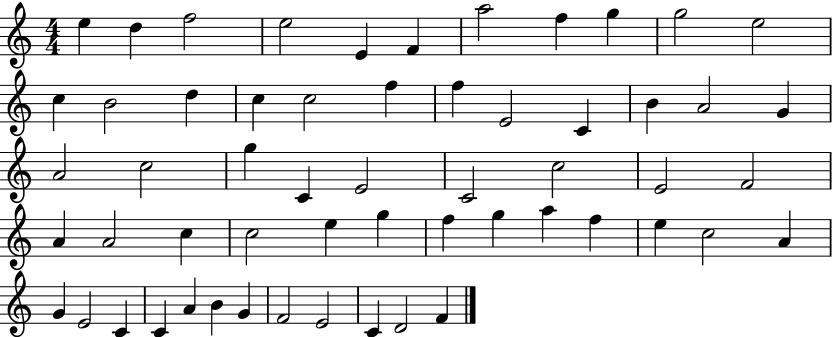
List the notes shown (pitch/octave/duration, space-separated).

E5/q D5/q F5/h E5/h E4/q F4/q A5/h F5/q G5/q G5/h E5/h C5/q B4/h D5/q C5/q C5/h F5/q F5/q E4/h C4/q B4/q A4/h G4/q A4/h C5/h G5/q C4/q E4/h C4/h C5/h E4/h F4/h A4/q A4/h C5/q C5/h E5/q G5/q F5/q G5/q A5/q F5/q E5/q C5/h A4/q G4/q E4/h C4/q C4/q A4/q B4/q G4/q F4/h E4/h C4/q D4/h F4/q